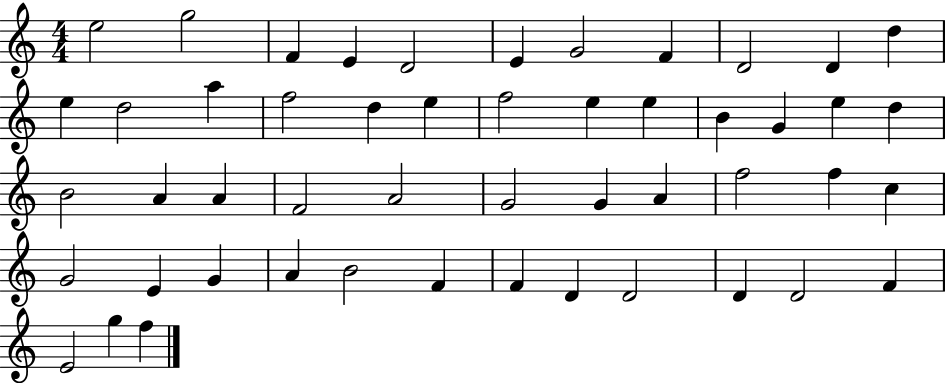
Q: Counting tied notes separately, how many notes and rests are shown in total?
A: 50